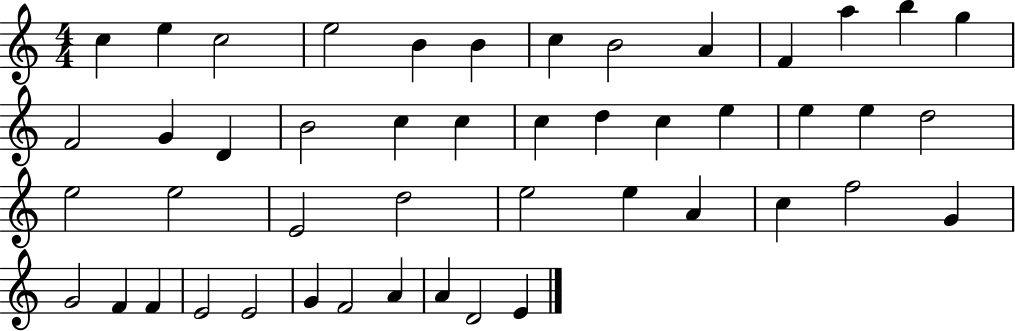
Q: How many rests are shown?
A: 0